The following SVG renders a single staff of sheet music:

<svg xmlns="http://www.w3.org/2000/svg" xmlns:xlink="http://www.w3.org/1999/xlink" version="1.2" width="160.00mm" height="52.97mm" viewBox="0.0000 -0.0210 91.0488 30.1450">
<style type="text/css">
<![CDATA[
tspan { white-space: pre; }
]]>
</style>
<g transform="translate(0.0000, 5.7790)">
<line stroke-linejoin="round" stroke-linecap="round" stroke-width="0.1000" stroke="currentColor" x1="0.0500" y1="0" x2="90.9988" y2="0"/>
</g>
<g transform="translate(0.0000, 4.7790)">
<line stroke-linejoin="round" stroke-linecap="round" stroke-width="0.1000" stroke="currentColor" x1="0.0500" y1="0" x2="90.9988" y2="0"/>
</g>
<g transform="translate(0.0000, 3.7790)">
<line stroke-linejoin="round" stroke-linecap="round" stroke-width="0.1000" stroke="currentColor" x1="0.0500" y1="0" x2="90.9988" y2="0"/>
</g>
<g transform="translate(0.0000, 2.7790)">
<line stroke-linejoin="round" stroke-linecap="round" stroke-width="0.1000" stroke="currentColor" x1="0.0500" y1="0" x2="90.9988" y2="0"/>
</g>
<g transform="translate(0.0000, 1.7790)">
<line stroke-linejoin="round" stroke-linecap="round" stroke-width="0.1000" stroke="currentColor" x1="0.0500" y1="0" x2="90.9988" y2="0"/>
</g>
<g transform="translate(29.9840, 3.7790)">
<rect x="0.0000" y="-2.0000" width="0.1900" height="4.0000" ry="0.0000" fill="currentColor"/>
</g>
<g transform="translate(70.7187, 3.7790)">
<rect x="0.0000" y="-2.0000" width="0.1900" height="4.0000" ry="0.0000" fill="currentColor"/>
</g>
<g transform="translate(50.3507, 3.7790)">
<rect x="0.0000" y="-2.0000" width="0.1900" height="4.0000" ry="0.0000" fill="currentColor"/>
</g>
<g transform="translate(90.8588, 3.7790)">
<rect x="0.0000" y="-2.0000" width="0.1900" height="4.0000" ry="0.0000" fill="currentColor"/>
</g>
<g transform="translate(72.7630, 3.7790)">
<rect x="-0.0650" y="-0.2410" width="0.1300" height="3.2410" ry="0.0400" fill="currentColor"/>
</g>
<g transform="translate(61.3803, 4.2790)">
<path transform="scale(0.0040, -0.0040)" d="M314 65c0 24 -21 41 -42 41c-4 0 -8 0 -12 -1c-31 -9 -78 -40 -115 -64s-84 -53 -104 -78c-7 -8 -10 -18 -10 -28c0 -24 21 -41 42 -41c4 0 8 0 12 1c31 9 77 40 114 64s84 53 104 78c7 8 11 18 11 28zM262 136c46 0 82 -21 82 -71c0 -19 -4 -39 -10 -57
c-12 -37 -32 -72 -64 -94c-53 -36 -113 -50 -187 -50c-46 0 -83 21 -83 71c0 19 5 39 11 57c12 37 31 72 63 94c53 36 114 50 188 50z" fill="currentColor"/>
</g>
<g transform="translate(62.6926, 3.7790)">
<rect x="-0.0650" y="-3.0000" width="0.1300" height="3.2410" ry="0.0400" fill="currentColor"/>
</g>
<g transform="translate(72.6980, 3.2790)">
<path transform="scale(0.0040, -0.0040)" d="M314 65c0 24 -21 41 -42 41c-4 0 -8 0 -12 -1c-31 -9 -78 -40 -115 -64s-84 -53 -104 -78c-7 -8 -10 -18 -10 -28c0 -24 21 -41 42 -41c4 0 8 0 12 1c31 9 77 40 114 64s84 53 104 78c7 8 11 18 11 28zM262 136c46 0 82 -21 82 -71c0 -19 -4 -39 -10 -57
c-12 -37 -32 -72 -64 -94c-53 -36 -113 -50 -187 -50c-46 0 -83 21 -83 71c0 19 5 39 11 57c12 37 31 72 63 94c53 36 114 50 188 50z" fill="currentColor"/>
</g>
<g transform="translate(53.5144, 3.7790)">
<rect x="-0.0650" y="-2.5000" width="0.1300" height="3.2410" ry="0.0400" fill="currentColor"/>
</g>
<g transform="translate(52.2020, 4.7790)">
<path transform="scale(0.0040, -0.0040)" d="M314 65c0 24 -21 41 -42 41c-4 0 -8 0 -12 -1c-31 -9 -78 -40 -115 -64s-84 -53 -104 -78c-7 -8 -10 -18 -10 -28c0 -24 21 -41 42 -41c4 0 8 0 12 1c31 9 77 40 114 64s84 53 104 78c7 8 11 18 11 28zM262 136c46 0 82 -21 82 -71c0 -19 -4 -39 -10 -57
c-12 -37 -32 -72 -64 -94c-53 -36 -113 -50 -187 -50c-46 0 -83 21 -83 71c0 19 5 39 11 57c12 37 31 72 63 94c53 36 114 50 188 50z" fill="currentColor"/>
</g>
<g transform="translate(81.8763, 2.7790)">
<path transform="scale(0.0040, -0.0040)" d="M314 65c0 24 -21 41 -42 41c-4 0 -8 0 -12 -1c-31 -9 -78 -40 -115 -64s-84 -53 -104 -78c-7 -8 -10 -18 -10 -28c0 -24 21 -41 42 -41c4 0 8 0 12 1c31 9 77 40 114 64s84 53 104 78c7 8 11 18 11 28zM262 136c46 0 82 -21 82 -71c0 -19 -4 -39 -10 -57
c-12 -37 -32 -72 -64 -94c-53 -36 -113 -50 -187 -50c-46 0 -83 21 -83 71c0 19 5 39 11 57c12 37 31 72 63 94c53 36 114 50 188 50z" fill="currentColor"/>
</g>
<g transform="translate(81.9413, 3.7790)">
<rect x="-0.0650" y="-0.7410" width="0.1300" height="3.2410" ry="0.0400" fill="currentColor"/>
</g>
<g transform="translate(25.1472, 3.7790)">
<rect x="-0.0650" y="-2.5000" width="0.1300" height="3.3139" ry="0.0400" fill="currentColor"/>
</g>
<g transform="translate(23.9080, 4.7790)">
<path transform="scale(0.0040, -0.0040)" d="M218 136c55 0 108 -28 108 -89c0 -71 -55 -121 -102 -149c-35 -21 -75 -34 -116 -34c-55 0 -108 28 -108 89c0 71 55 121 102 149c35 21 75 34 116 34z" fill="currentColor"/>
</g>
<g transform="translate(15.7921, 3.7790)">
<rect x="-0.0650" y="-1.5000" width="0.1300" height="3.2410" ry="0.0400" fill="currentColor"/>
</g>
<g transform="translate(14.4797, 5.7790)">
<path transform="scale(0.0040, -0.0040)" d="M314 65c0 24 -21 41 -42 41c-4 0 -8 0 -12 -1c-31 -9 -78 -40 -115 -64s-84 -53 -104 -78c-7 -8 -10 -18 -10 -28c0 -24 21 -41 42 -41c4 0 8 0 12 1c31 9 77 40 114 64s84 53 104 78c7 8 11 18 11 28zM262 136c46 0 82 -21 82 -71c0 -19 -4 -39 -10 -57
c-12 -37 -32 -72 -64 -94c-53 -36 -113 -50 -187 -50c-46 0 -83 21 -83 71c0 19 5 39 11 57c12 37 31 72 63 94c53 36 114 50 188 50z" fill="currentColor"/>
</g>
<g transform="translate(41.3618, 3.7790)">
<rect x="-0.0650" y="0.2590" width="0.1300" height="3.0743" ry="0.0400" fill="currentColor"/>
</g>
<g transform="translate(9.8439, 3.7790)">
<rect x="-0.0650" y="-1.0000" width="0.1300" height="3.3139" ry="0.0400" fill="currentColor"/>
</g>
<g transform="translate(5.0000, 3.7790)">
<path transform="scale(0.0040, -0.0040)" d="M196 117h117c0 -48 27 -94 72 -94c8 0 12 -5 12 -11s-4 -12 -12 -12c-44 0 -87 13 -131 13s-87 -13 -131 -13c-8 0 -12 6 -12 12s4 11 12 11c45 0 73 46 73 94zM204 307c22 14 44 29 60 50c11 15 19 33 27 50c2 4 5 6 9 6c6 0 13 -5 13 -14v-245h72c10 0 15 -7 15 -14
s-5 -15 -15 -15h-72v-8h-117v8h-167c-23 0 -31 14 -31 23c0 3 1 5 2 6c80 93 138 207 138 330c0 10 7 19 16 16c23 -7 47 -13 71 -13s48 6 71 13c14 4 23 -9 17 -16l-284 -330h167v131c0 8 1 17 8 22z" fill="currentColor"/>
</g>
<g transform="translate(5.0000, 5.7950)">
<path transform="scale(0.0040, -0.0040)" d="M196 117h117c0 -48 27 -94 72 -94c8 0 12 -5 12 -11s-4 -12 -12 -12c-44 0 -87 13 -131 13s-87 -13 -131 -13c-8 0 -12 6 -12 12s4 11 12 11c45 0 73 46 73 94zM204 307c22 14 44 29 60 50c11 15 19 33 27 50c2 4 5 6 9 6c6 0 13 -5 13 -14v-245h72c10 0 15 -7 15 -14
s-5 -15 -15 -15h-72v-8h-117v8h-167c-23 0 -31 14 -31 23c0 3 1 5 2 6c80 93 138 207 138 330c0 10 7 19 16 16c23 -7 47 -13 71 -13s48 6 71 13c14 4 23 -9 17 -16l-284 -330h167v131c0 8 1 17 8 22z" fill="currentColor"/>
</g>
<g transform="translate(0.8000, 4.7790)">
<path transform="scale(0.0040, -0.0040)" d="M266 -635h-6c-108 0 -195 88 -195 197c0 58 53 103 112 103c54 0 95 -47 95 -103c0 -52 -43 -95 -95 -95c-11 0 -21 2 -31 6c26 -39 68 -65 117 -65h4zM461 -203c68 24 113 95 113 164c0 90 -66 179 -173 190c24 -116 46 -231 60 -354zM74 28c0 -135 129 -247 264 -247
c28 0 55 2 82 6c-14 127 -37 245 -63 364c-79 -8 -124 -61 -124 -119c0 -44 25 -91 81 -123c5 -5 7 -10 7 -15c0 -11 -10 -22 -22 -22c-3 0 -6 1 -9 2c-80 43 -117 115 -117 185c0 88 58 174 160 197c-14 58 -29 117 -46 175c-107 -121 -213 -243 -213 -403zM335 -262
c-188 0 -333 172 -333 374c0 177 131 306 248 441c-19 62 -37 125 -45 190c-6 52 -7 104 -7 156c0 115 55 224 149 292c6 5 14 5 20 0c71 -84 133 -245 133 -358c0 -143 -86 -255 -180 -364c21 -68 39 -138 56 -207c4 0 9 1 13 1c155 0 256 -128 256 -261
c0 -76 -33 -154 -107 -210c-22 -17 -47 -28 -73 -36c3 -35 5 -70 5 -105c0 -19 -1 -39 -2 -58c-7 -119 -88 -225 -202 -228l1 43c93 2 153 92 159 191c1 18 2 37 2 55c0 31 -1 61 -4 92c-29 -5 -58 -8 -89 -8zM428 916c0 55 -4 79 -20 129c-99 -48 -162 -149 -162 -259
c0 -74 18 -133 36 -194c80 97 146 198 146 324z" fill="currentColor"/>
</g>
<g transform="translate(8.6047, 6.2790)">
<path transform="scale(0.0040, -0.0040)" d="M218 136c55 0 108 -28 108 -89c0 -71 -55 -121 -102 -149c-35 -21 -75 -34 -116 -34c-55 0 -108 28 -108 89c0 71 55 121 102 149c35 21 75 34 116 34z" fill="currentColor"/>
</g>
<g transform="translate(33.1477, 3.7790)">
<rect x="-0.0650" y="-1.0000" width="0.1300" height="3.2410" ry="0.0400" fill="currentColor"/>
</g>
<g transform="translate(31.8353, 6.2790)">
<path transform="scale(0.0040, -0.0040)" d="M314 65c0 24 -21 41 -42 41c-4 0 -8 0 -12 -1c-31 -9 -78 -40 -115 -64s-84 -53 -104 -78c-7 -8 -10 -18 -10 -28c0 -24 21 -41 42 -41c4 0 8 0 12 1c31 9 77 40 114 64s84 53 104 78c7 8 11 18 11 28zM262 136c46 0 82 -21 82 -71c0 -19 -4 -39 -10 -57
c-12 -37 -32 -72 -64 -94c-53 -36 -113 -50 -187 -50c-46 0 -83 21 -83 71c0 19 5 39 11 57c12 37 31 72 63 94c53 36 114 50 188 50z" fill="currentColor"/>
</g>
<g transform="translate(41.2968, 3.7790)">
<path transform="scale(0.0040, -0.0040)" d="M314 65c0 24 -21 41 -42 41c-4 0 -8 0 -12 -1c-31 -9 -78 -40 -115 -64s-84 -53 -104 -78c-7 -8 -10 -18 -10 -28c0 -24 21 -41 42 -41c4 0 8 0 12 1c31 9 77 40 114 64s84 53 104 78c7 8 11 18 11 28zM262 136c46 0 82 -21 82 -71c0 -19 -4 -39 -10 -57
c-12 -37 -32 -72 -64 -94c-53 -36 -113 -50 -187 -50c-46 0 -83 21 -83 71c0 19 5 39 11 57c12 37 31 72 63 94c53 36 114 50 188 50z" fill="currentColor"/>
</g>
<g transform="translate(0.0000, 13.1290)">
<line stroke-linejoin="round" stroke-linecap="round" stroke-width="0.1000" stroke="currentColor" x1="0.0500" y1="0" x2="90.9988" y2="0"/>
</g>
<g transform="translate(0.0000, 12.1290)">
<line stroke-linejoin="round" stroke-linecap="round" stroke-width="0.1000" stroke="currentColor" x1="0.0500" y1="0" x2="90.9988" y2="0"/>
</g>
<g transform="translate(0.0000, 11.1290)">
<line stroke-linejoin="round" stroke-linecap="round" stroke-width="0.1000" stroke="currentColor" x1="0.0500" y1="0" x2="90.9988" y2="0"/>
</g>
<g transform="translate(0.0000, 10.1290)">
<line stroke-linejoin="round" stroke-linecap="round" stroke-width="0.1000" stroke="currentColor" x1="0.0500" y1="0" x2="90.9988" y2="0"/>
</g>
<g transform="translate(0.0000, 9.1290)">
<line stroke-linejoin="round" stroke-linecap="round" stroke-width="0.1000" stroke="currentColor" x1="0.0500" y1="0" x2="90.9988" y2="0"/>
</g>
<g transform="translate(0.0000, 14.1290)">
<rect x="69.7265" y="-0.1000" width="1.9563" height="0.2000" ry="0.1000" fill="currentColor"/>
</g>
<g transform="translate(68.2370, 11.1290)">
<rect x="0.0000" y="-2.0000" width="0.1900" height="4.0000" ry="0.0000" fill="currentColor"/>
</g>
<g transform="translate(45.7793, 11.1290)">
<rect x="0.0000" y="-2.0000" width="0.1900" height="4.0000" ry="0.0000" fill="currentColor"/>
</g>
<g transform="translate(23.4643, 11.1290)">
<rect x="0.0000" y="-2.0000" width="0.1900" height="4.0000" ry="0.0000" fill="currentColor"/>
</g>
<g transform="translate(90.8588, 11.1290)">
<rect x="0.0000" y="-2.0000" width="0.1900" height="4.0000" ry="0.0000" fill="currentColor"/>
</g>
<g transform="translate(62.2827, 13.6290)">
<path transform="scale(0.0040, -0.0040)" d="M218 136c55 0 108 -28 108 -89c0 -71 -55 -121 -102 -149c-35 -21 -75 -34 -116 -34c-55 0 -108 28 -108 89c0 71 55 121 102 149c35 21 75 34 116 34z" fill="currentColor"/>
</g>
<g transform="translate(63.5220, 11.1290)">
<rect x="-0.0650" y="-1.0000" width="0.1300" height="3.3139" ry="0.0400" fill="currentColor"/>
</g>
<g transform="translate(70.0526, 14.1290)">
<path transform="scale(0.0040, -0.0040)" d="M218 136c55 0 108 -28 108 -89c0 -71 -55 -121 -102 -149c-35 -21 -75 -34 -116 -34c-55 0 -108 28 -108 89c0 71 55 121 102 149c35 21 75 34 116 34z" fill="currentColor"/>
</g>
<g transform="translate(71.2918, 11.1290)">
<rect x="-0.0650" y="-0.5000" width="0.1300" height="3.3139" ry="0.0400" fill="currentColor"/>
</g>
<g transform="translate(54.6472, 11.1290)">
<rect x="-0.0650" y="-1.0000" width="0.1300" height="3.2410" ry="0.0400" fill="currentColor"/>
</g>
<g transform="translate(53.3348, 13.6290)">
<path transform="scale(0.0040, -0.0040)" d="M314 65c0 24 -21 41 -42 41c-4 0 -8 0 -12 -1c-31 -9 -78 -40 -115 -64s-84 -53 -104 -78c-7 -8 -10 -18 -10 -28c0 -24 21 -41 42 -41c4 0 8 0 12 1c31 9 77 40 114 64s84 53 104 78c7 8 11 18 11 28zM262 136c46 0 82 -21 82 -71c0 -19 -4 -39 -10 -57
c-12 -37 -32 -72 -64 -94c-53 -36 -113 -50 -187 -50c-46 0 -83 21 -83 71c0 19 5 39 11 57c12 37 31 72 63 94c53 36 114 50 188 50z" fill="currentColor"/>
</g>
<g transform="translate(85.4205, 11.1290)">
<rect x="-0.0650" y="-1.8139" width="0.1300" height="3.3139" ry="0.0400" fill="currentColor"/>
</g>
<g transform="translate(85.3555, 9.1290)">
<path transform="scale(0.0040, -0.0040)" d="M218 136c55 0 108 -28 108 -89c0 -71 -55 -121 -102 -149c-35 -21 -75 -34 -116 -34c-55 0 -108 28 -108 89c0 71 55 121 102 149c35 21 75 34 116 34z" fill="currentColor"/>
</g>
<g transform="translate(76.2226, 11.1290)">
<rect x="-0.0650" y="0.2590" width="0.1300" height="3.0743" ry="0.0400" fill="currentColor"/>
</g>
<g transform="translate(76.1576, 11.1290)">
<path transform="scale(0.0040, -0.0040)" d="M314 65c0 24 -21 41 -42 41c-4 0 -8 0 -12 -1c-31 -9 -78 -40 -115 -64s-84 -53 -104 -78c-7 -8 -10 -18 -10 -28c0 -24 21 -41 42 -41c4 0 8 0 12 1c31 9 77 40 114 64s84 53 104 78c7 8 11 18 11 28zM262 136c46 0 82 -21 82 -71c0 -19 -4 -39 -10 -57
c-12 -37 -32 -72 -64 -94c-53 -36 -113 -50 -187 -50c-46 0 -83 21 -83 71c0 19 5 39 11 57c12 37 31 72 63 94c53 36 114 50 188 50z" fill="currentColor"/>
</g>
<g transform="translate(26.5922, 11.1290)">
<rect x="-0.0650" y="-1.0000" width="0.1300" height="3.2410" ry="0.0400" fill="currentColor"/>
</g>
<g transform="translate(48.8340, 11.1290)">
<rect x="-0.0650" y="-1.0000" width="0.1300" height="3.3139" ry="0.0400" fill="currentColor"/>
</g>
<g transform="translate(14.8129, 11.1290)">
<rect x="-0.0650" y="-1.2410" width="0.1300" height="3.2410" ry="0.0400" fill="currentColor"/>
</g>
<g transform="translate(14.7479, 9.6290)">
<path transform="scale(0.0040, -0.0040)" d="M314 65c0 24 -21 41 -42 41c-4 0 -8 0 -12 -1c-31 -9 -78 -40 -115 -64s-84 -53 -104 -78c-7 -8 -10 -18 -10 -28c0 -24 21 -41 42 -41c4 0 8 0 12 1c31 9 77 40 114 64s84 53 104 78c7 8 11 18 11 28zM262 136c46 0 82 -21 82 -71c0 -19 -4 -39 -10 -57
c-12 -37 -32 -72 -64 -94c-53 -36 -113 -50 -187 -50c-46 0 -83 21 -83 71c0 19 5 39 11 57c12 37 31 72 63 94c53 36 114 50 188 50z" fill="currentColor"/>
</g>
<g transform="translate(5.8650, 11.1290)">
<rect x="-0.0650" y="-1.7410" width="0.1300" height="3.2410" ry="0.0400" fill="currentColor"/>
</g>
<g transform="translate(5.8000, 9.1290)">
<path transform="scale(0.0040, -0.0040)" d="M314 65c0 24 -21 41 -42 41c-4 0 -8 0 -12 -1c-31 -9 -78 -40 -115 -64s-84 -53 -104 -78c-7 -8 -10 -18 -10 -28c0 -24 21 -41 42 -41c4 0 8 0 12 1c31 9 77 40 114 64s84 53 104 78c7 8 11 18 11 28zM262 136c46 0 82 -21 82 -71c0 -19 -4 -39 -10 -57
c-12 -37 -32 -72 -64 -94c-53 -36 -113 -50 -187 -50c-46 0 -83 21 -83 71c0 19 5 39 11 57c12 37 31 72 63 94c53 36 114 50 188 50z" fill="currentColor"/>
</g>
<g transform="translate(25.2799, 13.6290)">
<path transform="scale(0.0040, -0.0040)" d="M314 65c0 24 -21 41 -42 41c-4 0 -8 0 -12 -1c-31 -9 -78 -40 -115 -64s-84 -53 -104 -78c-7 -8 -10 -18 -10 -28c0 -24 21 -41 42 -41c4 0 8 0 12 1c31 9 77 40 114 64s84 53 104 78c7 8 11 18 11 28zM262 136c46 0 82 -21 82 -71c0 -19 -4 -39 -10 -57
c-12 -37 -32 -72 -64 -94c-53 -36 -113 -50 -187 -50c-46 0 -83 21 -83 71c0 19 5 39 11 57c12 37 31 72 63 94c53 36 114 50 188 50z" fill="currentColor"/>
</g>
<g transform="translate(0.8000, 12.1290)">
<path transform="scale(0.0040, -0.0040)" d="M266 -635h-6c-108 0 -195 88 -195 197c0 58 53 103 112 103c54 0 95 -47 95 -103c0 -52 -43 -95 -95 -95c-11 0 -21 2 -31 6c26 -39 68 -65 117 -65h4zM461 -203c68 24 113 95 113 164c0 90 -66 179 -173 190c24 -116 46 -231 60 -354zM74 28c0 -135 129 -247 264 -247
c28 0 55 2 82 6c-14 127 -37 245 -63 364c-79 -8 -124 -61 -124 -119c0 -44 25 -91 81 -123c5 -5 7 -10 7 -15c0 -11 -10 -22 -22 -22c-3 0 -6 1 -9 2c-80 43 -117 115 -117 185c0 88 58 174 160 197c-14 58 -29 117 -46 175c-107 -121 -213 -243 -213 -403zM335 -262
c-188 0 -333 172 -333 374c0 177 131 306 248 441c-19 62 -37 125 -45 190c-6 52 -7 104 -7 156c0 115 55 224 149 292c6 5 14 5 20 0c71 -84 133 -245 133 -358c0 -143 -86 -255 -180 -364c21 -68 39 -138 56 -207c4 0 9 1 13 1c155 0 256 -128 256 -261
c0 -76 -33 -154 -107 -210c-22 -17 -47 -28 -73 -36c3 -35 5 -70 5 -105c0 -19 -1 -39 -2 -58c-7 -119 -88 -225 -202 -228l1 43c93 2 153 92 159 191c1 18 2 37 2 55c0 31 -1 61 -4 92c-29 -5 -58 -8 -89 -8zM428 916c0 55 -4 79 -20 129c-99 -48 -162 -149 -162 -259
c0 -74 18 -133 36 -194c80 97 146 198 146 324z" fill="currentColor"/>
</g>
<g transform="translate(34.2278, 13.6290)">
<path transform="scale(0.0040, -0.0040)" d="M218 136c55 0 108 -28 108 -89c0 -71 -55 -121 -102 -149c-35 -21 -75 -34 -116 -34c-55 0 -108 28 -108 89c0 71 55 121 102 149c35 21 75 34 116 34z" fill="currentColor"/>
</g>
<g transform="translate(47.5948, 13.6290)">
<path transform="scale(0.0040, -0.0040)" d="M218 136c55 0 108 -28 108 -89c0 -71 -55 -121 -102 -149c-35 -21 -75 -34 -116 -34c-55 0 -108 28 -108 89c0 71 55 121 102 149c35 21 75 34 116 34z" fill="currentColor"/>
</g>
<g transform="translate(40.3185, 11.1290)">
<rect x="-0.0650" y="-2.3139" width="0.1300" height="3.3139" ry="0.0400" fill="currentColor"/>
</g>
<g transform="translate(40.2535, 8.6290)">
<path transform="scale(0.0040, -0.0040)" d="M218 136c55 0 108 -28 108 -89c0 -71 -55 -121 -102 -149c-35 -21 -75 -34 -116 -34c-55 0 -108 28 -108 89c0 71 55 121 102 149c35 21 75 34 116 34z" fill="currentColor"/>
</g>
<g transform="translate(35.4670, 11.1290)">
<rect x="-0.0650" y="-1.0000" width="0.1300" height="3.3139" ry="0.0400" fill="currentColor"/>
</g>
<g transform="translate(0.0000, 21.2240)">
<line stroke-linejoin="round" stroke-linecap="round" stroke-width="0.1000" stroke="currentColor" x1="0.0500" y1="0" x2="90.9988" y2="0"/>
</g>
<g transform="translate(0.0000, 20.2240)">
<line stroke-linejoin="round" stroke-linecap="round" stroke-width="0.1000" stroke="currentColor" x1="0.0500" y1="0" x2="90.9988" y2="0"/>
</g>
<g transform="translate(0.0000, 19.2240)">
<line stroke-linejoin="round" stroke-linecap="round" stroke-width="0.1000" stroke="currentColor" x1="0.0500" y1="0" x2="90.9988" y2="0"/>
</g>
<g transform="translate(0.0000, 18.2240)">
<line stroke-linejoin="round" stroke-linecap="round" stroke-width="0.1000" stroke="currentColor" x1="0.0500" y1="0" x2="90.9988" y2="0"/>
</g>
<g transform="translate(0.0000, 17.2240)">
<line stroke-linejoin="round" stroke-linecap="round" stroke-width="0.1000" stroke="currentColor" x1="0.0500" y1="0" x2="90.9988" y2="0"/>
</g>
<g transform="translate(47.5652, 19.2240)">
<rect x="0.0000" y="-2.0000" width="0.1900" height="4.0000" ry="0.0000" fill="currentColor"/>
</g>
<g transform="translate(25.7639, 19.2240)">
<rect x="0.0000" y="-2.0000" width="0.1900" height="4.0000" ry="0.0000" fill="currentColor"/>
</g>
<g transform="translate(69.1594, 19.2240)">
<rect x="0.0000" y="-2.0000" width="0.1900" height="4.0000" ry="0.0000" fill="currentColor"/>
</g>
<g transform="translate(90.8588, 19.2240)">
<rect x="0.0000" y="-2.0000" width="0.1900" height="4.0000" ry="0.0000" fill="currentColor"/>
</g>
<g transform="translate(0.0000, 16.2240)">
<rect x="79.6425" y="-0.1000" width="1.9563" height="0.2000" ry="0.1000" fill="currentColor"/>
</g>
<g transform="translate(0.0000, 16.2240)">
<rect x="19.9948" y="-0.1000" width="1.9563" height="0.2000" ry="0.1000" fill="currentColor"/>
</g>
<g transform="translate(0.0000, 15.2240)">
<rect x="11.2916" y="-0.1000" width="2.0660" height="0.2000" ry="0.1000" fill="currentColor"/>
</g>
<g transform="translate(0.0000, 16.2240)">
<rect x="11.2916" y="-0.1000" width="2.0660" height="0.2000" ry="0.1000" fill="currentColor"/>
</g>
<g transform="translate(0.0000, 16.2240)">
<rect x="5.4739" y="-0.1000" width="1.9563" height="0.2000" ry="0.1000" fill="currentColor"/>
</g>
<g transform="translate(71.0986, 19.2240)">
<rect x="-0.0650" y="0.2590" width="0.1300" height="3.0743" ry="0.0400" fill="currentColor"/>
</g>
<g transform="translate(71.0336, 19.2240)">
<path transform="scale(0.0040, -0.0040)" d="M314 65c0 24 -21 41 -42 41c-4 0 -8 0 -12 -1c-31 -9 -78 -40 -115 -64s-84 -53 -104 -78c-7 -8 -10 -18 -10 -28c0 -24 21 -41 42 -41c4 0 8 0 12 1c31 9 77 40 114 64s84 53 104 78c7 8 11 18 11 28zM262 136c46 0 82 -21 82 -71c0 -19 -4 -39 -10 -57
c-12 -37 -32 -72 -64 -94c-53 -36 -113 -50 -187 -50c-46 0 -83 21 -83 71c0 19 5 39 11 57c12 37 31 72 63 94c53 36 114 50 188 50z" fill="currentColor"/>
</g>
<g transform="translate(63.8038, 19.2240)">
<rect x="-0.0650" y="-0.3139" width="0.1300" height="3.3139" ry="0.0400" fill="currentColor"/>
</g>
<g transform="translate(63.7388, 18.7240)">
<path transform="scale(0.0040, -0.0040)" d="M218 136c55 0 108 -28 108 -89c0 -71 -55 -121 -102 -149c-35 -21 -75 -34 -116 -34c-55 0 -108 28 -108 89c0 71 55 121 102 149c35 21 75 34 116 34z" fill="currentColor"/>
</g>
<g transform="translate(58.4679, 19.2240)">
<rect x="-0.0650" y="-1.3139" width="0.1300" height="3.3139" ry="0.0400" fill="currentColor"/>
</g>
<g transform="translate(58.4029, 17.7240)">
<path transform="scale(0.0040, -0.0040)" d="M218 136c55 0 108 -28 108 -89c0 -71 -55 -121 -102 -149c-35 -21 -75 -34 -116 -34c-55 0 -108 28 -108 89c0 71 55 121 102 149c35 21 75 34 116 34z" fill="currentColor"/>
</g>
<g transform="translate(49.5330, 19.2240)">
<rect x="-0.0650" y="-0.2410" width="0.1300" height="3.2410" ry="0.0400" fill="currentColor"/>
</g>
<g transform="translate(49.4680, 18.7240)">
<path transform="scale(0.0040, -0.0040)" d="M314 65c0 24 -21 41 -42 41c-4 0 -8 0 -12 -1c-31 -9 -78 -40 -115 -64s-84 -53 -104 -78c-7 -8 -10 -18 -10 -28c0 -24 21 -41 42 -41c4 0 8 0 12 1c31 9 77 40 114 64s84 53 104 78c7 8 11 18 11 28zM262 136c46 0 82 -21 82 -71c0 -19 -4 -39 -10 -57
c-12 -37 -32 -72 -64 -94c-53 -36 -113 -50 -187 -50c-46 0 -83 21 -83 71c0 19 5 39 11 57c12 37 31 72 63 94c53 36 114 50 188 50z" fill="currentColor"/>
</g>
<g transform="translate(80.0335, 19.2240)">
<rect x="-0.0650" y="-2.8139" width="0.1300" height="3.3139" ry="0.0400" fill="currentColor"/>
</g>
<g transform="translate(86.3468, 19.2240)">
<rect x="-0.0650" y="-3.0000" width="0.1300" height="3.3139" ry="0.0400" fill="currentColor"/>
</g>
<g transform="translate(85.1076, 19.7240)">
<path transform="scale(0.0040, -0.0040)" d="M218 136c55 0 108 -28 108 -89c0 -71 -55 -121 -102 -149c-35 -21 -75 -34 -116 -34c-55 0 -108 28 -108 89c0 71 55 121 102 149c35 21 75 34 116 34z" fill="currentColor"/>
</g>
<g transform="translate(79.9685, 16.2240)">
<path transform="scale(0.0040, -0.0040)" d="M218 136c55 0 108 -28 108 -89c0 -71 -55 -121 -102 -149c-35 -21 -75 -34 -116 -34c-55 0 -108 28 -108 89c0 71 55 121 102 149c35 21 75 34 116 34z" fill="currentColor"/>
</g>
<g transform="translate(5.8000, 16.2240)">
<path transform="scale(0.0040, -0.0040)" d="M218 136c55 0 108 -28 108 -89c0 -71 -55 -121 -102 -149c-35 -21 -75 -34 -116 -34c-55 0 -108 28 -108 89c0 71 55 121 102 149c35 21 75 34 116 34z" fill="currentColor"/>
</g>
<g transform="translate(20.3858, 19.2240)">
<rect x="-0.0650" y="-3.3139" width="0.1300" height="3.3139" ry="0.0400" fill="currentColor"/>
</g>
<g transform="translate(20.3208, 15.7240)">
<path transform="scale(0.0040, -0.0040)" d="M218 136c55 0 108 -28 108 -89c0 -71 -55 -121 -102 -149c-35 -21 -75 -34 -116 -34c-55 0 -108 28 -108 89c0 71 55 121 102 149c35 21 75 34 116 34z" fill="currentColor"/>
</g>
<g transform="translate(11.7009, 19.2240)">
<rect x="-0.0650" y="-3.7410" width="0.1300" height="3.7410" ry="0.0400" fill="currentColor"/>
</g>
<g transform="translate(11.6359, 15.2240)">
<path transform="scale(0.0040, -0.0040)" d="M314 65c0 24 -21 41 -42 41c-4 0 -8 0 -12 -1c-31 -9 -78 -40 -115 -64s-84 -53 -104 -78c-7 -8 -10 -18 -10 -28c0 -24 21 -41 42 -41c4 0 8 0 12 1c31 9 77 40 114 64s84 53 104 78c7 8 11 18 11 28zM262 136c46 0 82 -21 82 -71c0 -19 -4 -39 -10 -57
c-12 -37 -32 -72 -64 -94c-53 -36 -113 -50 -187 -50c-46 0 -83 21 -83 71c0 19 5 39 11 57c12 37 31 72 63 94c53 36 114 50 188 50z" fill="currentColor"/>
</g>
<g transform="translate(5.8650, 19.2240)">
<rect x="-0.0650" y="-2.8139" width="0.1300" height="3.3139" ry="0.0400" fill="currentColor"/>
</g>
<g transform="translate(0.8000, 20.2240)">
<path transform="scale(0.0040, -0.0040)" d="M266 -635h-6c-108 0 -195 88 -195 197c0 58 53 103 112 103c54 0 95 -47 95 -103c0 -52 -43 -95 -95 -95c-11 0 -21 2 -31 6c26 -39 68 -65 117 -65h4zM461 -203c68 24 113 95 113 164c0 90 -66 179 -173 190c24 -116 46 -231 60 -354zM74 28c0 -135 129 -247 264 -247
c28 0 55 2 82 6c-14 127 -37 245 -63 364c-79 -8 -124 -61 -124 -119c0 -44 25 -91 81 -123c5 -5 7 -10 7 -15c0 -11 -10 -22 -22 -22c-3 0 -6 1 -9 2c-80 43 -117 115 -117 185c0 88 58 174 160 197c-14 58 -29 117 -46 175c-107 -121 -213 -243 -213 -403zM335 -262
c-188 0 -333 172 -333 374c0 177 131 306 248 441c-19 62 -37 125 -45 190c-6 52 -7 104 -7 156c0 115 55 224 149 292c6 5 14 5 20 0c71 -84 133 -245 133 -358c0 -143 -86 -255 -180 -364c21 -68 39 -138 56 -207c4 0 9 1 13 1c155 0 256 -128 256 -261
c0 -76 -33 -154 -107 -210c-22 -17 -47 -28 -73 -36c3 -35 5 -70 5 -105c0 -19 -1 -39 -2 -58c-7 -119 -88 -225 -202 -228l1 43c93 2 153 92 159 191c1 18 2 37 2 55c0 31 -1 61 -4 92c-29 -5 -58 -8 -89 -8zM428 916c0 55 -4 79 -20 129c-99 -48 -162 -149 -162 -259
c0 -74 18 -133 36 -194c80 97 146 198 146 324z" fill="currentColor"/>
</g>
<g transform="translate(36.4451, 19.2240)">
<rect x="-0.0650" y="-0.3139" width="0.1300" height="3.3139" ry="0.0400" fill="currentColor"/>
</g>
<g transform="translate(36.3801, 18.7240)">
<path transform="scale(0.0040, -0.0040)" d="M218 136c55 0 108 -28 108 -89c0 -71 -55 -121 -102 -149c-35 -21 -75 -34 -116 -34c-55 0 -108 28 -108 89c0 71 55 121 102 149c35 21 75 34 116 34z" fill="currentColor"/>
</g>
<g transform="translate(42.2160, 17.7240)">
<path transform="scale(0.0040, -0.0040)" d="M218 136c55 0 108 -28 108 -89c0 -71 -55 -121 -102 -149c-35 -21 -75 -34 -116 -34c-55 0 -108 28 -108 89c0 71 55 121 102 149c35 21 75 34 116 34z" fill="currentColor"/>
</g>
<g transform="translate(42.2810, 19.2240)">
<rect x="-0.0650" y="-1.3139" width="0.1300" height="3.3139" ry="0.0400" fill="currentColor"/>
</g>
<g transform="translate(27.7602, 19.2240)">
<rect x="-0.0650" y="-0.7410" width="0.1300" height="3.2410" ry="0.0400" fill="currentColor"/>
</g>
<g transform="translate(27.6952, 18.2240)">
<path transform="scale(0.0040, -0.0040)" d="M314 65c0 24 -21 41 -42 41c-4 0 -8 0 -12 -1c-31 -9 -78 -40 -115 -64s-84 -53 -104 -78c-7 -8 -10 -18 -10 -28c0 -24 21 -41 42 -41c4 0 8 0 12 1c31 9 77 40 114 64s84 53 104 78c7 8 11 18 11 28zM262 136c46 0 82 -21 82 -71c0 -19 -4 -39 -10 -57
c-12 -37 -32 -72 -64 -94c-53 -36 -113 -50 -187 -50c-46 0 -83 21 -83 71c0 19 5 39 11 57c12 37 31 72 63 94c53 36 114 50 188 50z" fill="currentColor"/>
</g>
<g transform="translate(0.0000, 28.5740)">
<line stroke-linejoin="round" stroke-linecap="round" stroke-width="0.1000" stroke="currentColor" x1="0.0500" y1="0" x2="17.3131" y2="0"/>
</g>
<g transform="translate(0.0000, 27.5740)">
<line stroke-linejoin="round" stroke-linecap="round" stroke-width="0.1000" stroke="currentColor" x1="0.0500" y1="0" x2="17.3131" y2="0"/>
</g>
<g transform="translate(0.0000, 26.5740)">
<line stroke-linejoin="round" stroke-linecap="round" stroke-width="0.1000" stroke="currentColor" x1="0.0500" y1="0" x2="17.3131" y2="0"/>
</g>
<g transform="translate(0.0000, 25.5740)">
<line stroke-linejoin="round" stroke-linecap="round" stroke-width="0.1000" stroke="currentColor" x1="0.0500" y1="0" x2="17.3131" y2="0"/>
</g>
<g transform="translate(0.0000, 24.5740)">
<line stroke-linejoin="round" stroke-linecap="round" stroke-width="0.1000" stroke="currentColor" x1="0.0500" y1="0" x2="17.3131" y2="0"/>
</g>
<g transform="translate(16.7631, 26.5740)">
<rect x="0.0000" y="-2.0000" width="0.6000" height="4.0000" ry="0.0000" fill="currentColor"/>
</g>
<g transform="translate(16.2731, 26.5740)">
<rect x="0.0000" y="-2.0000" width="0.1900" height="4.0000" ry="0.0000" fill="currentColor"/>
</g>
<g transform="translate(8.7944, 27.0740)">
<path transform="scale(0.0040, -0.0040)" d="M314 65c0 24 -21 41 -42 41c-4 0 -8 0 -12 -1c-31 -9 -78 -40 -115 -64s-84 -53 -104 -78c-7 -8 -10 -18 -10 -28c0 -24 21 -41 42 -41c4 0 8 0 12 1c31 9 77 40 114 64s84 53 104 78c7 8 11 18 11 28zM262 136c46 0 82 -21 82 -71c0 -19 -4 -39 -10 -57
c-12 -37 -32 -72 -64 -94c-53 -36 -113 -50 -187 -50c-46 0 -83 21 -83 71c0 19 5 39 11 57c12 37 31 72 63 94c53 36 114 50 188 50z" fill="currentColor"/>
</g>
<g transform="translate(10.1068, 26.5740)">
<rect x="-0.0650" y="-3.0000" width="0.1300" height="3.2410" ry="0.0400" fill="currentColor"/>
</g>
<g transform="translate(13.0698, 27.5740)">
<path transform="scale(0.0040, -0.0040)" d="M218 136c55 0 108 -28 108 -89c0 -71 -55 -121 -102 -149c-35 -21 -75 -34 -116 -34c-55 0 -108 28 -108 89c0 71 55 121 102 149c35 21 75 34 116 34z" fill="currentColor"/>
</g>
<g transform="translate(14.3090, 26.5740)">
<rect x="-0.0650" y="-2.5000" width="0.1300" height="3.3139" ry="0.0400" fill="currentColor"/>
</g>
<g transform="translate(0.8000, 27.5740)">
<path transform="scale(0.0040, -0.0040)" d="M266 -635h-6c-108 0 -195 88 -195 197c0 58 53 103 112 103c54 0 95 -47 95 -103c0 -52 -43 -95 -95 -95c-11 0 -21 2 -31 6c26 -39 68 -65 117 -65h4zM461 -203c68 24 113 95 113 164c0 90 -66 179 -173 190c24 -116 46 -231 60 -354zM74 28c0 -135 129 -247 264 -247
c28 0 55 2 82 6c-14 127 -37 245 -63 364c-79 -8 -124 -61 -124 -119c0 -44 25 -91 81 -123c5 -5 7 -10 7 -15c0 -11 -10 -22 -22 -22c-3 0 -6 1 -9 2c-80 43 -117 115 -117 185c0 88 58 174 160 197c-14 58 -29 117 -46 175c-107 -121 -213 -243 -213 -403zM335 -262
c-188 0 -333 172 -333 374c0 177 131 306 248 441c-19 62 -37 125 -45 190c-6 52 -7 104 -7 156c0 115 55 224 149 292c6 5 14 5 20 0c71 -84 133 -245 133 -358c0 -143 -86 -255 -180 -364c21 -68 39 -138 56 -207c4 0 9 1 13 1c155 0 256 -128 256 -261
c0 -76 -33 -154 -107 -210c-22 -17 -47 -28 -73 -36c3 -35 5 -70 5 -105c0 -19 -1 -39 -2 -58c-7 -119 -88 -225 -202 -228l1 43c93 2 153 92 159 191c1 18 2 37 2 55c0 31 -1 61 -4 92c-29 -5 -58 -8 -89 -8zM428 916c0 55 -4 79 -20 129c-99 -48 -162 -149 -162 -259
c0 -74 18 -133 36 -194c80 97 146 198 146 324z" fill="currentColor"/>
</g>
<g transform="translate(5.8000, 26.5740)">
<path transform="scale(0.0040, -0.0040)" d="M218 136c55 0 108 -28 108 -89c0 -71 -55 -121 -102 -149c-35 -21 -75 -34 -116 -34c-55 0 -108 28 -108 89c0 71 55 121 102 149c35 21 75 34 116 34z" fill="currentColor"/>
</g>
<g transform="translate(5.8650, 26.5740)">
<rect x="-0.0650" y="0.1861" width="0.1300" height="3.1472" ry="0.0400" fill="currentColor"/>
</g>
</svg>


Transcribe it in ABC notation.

X:1
T:
M:4/4
L:1/8
K:C
D2 E4 G2 | D4 B4 | G4 A4 | c4 d4 |
f4 e4 | D4 D2 g2 | D2 D4 D2 | C2 B4 f2 |
a2 c'4 b2 | d4 c2 e2 | c4 e2 c2 | B4 a2 A2 |
B2 A4 G2 |]